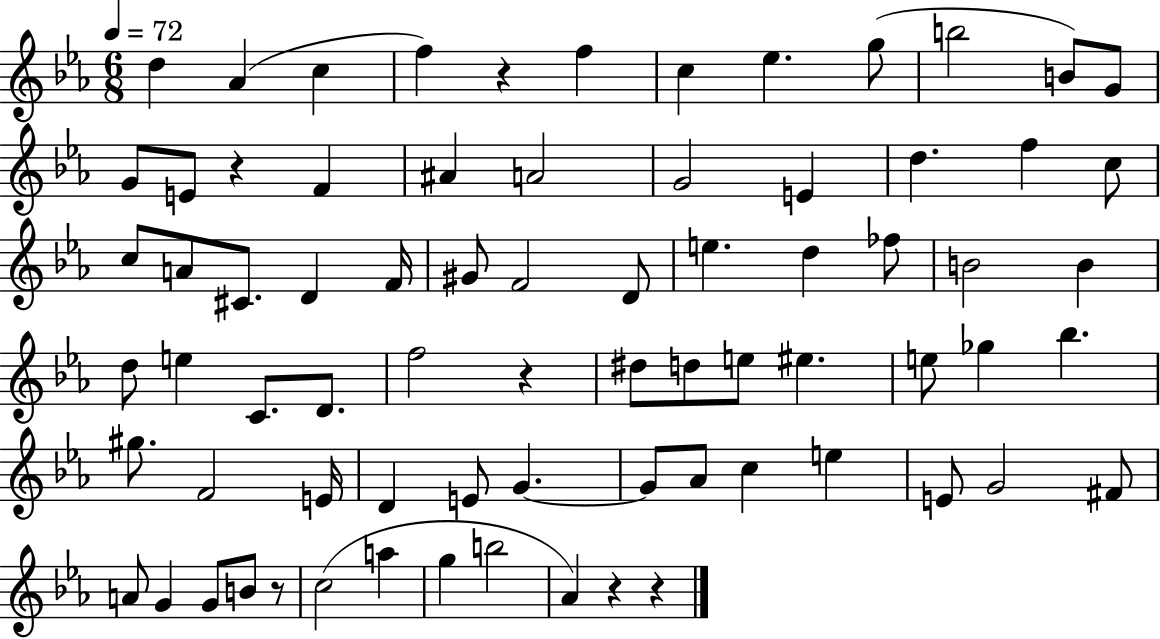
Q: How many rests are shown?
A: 6